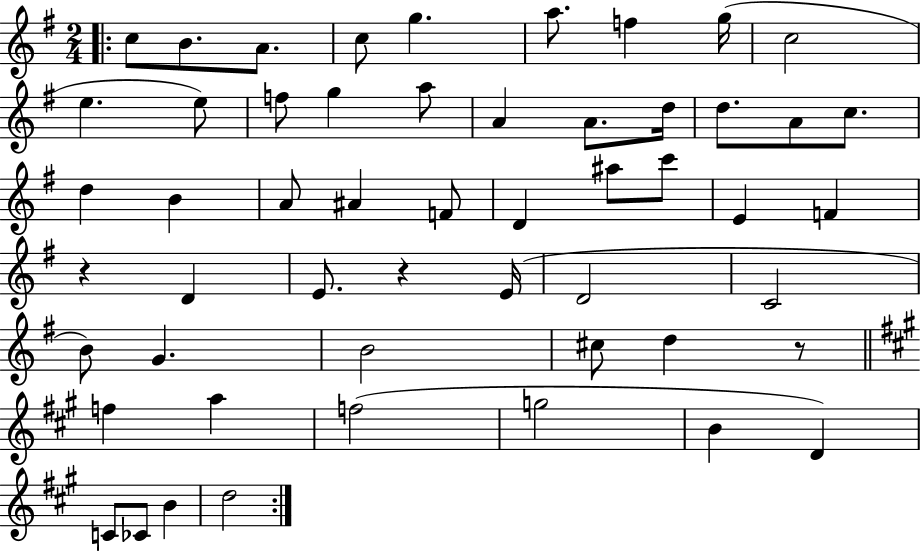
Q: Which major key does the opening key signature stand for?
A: G major